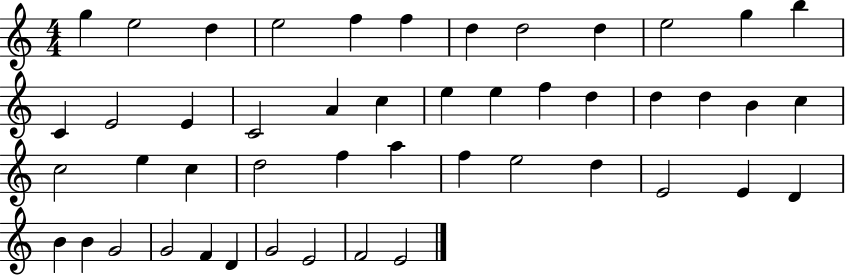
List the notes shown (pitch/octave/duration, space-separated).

G5/q E5/h D5/q E5/h F5/q F5/q D5/q D5/h D5/q E5/h G5/q B5/q C4/q E4/h E4/q C4/h A4/q C5/q E5/q E5/q F5/q D5/q D5/q D5/q B4/q C5/q C5/h E5/q C5/q D5/h F5/q A5/q F5/q E5/h D5/q E4/h E4/q D4/q B4/q B4/q G4/h G4/h F4/q D4/q G4/h E4/h F4/h E4/h